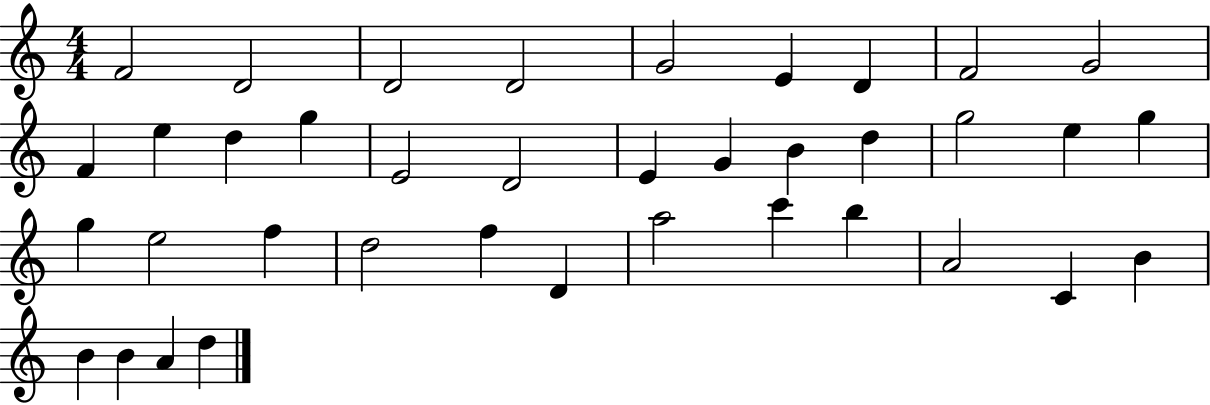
{
  \clef treble
  \numericTimeSignature
  \time 4/4
  \key c \major
  f'2 d'2 | d'2 d'2 | g'2 e'4 d'4 | f'2 g'2 | \break f'4 e''4 d''4 g''4 | e'2 d'2 | e'4 g'4 b'4 d''4 | g''2 e''4 g''4 | \break g''4 e''2 f''4 | d''2 f''4 d'4 | a''2 c'''4 b''4 | a'2 c'4 b'4 | \break b'4 b'4 a'4 d''4 | \bar "|."
}